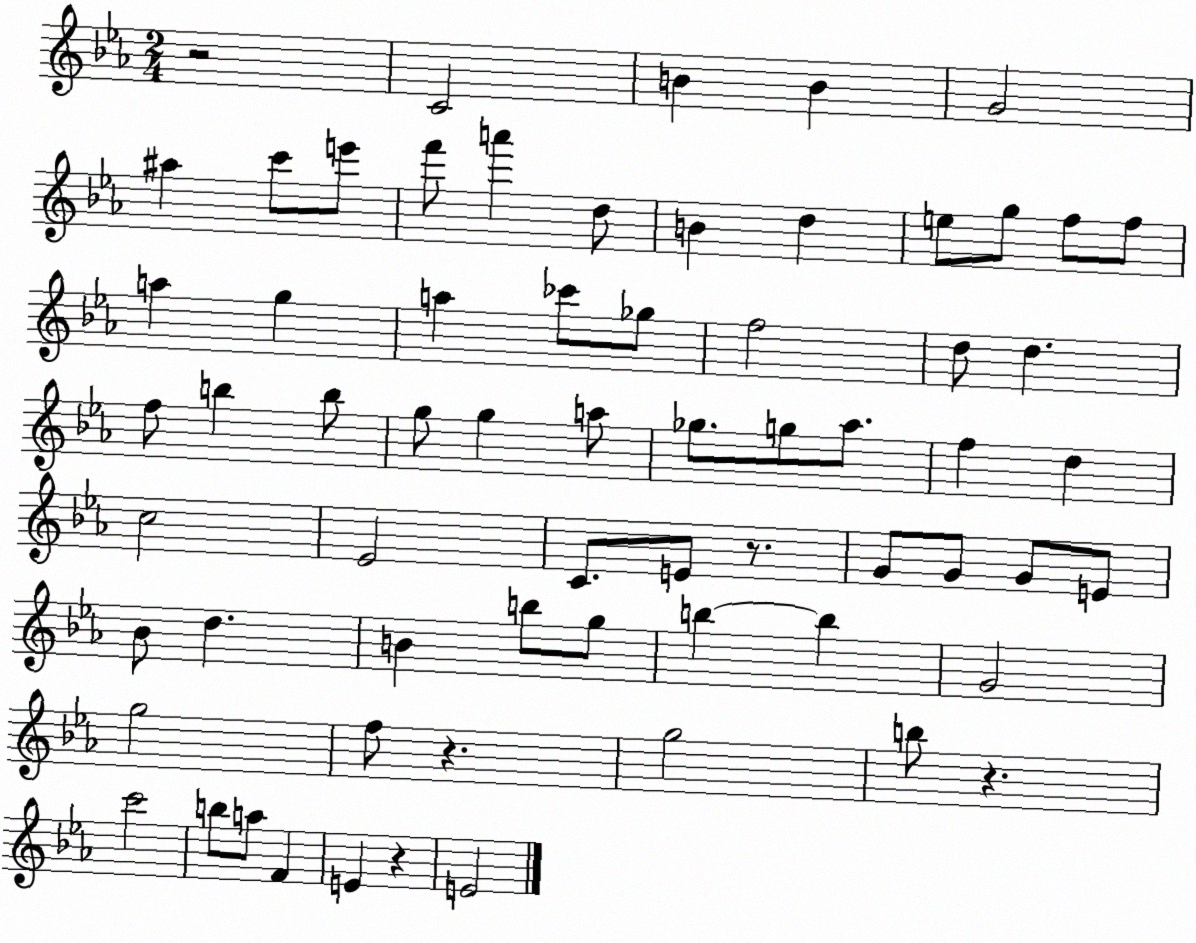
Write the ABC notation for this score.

X:1
T:
M:2/4
L:1/8
K:Eb
z4 | C4 | =B2 =B2 | G4 |
^a2 c' =e' | f' =a'2 d | =B2 d2 | =e g f f |
=a2 g2 | =a2 _c' _g | f4 | d d3 |
f =b2 =b | g g2 =a | _g3/2 =g a3/2 | f2 d2 |
c4 | E4 | C3/2 =E z3/2 | G G G =E |
B d3 | =B2 =b g | =b2- =b2 | G4 |
g4 | f z3 | g4 | =b z3 |
c'4 | =b =a F2 | =E2 z2 | =E4 |]